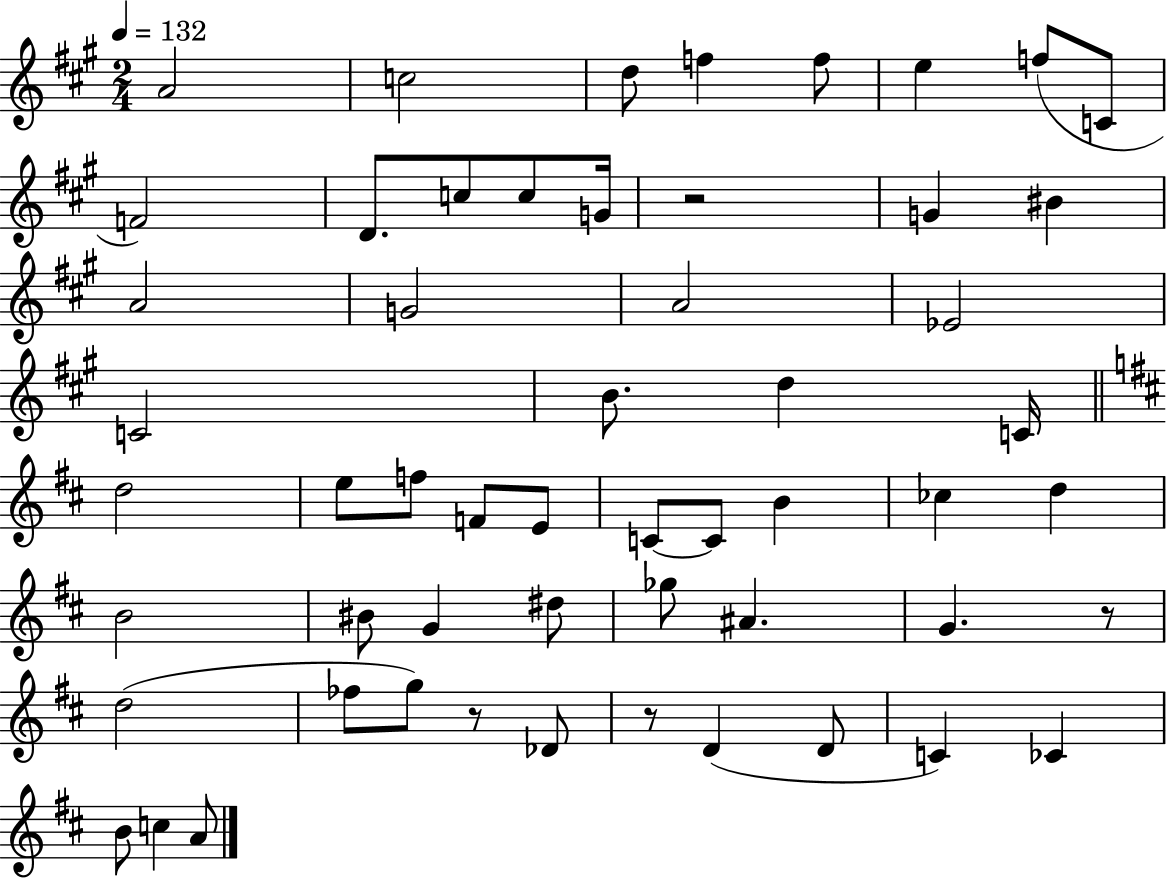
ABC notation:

X:1
T:
M:2/4
L:1/8
Q:1/4=132
K:A
A4 | =c4 | d =f2 =f | e2 (=f =C |
=F4) | D3/2 =c =c =G/2 | z4 | =G2 ^B2 |
A4 | =G4 | A4 | _E4 |
=C4 | B3/2 d2 =C/2 ||
K:D
d4 | e =f =F E | =C- =C B2 | _c2 d2 |
B4 | ^B G2 ^d | _g ^A3 | G3 z |
(d4 | _f g) z _D | z (D2 D | =C2) _C2 |
B =c2 A |]